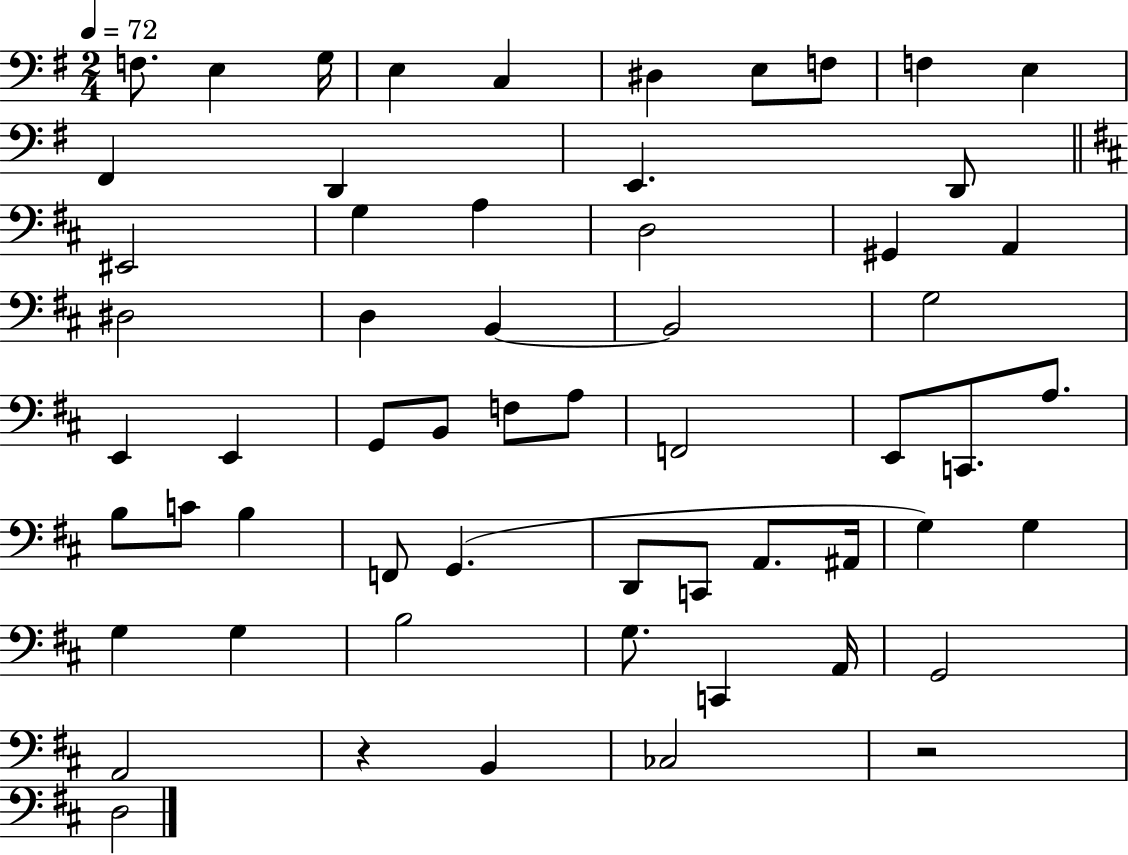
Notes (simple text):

F3/e. E3/q G3/s E3/q C3/q D#3/q E3/e F3/e F3/q E3/q F#2/q D2/q E2/q. D2/e E#2/h G3/q A3/q D3/h G#2/q A2/q D#3/h D3/q B2/q B2/h G3/h E2/q E2/q G2/e B2/e F3/e A3/e F2/h E2/e C2/e. A3/e. B3/e C4/e B3/q F2/e G2/q. D2/e C2/e A2/e. A#2/s G3/q G3/q G3/q G3/q B3/h G3/e. C2/q A2/s G2/h A2/h R/q B2/q Cb3/h R/h D3/h